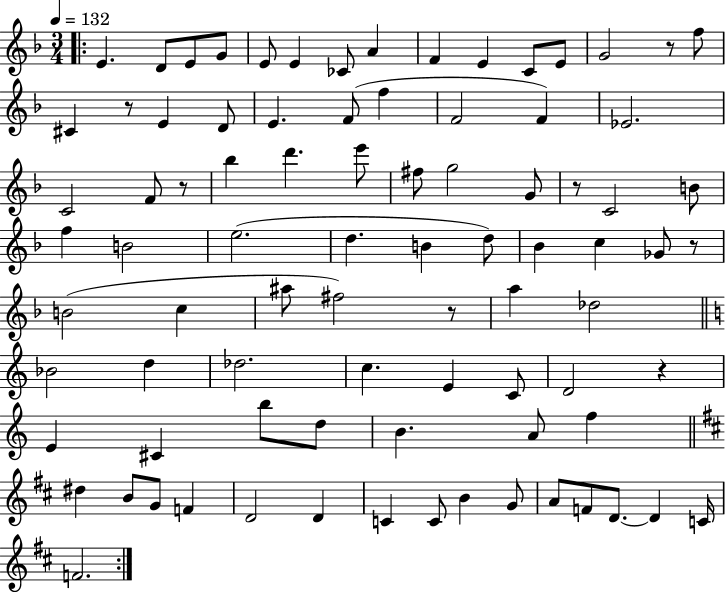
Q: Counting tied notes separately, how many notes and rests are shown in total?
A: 85